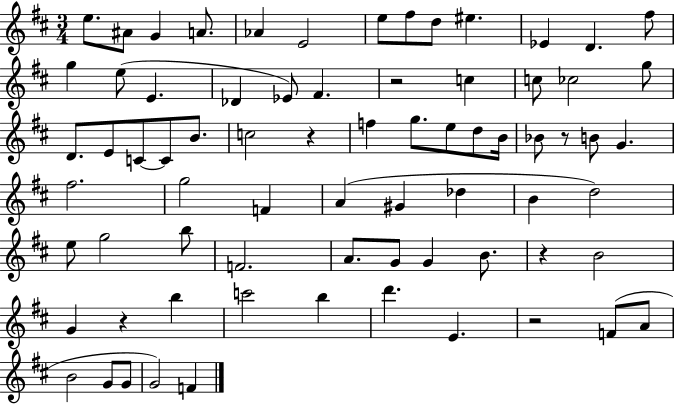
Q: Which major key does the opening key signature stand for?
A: D major